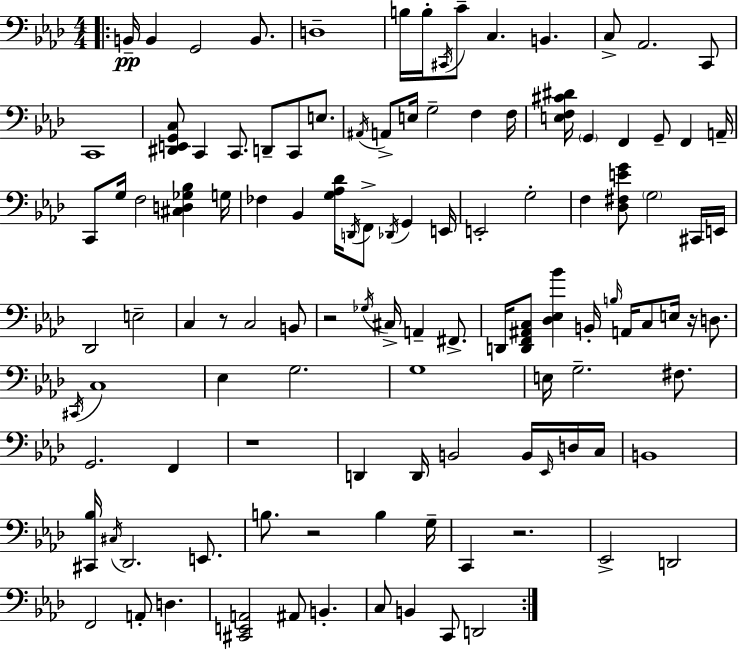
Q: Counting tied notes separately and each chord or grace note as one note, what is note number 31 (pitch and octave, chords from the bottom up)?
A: G2